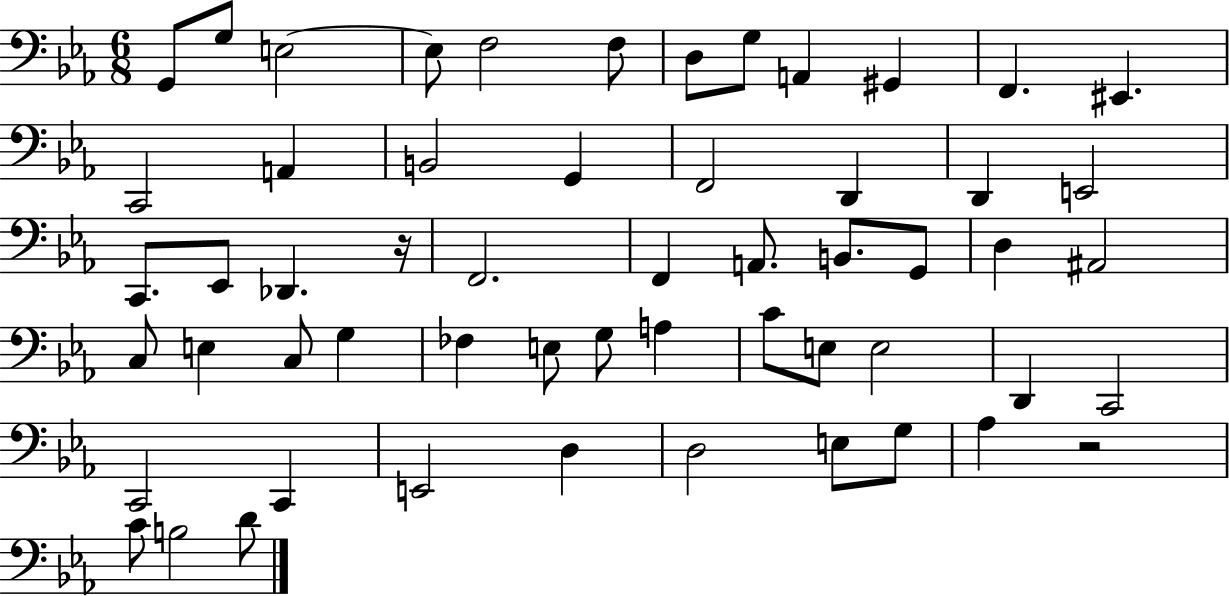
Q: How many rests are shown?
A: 2